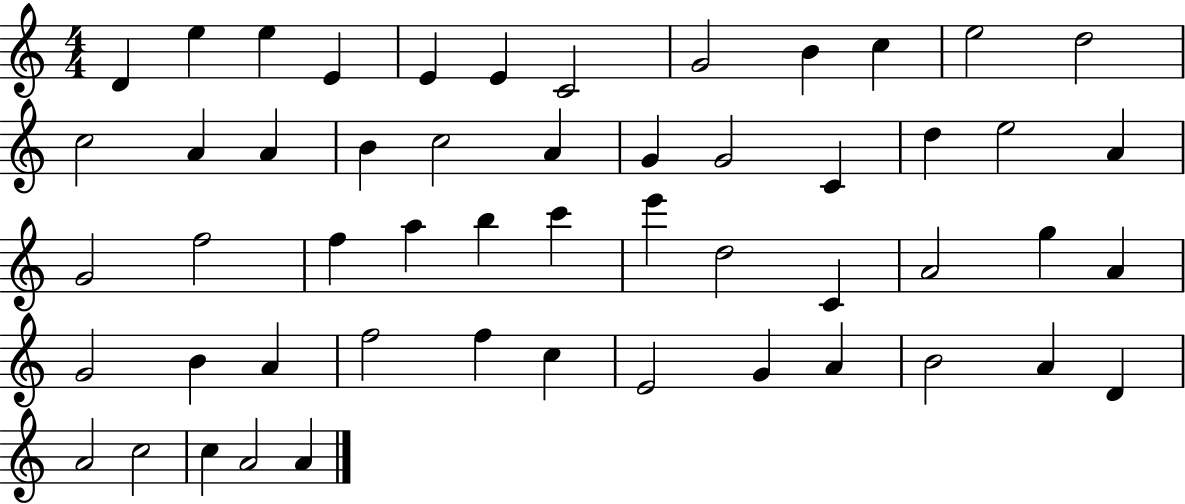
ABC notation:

X:1
T:
M:4/4
L:1/8
K:C
D2 e2 e2 E2 | E2 E2 C4 | G4 B2 c2 | e4 d4 |
c4 A2 A2 | B2 c4 A2 | G2 G4 C2 | d2 e4 A2 |
G4 f4 | f2 a2 b2 c'2 | e'2 d4 C2 | A4 g2 A2 |
G4 B2 A2 | f4 f2 c2 | E4 G2 A2 | B4 A2 D2 |
A4 c4 | c2 A4 A2 |]